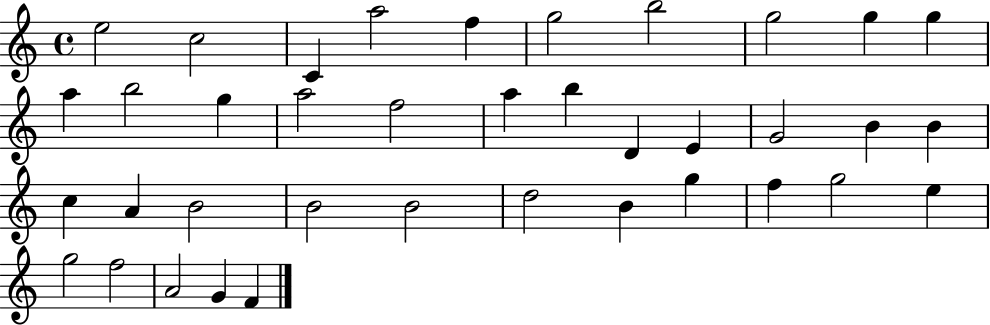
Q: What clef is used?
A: treble